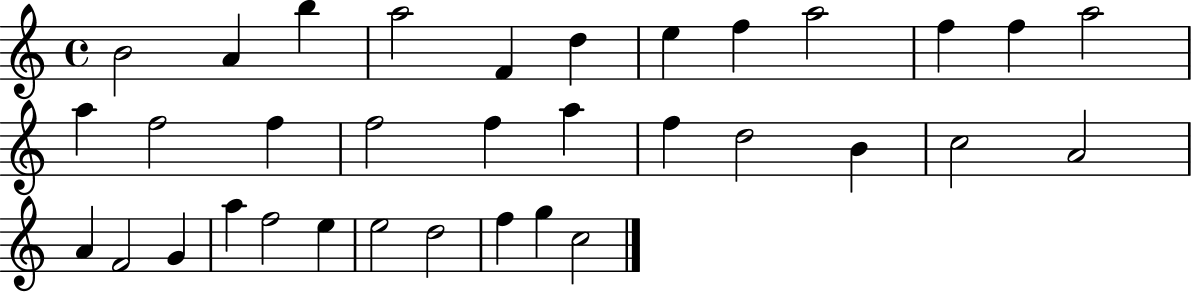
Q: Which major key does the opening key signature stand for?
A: C major